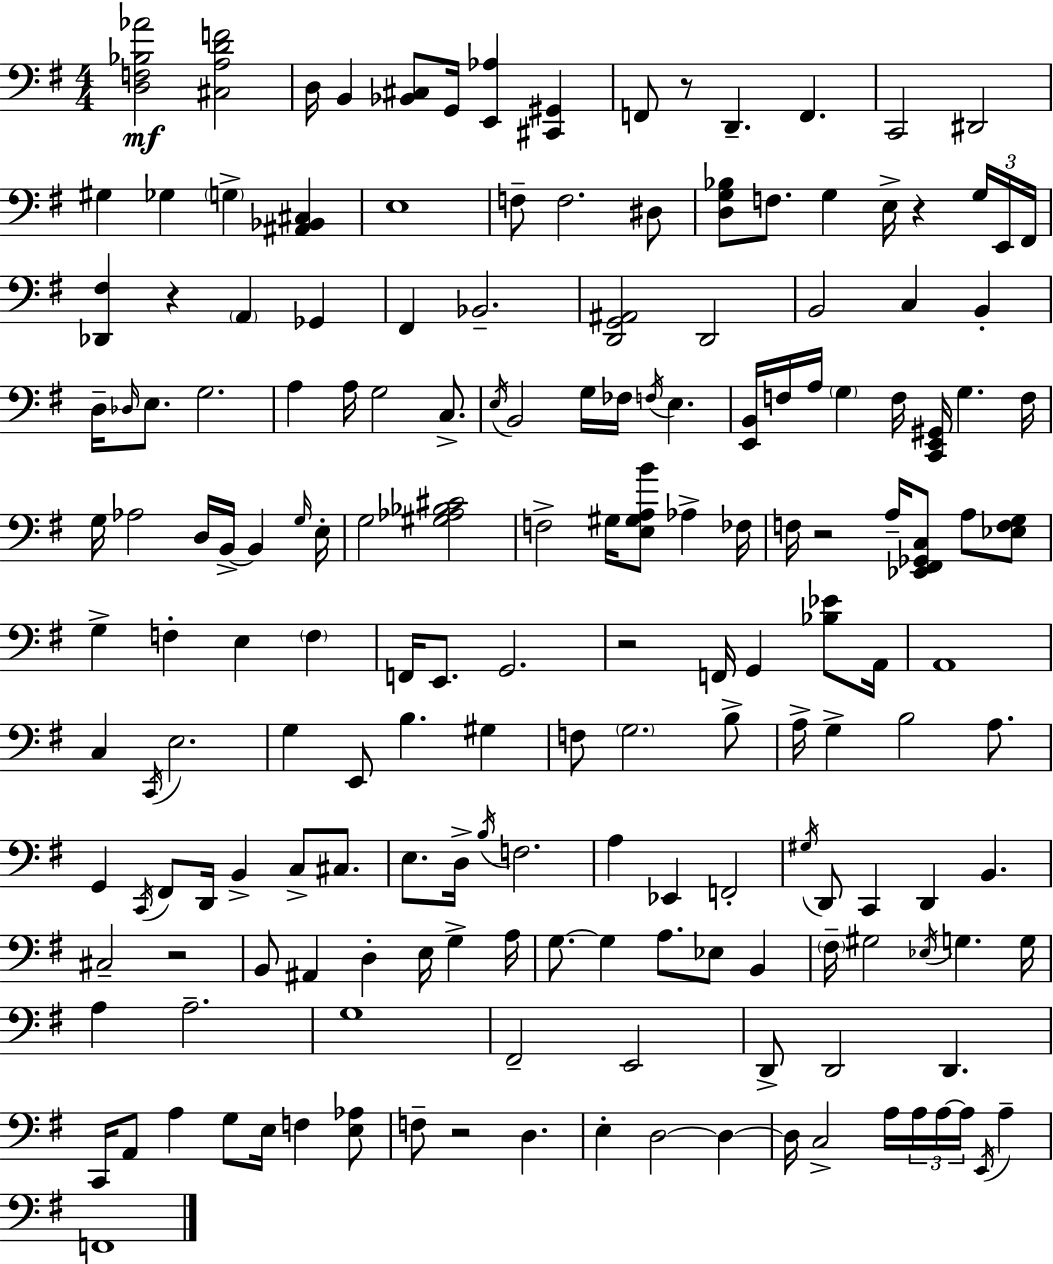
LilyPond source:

{
  \clef bass
  \numericTimeSignature
  \time 4/4
  \key g \major
  <d f bes aes'>2\mf <cis a d' f'>2 | d16 b,4 <bes, cis>8 g,16 <e, aes>4 <cis, gis,>4 | f,8 r8 d,4.-- f,4. | c,2 dis,2 | \break gis4 ges4 \parenthesize g4-> <ais, bes, cis>4 | e1 | f8-- f2. dis8 | <d g bes>8 f8. g4 e16-> r4 \tuplet 3/2 { g16 e,16 fis,16 } | \break <des, fis>4 r4 \parenthesize a,4 ges,4 | fis,4 bes,2.-- | <d, g, ais,>2 d,2 | b,2 c4 b,4-. | \break d16-- \grace { des16 } e8. g2. | a4 a16 g2 c8.-> | \acciaccatura { e16 } b,2 g16 fes16 \acciaccatura { f16 } e4. | <e, b,>16 f16 a16 \parenthesize g4 f16 <c, e, gis,>16 g4. f16 | \break g16 aes2 d16 b,16->~ b,4 \grace { g16 } e16-. | g2 <gis aes bes cis'>2 | f2-> gis16 <e gis a b'>8 aes4-> fes16 | f16 r2 a16-- <ees, fis, ges, c>8 a8 <ees f g>8 | \break g4-> f4-. e4 \parenthesize f4 | f,16 e,8. g,2. | r2 f,16 g,4 <bes ees'>8 a,16 | a,1 | \break c4 \acciaccatura { c,16 } e2. | g4 e,8 b4. gis4 | f8 \parenthesize g2. b8-> | a16-> g4-> b2 a8. | \break g,4 \acciaccatura { c,16 } fis,8 d,16 b,4-> c8-> cis8. | e8. d16-> \acciaccatura { b16 } f2. | a4 ees,4 f,2-. | \acciaccatura { gis16 } d,8 c,4 d,4 b,4. | \break cis2-- r2 | b,8 ais,4 d4-. e16 g4-> a16 | g8.~ g4 a8. ees8 b,4 | \parenthesize fis16-- gis2 \acciaccatura { ees16 } g4. g16 | \break a4 a2.-- | g1 | fis,2-- e,2 | d,8-> d,2 d,4. | \break c,16 a,8 a4 g8 e16 f4 <e aes>8 | f8-- r2 d4. | e4-. d2~ d4~ | d16 c2-> a16 \tuplet 3/2 { a16 a16~ a16 } \acciaccatura { e,16 } a4-- | \break f,1 | \bar "|."
}